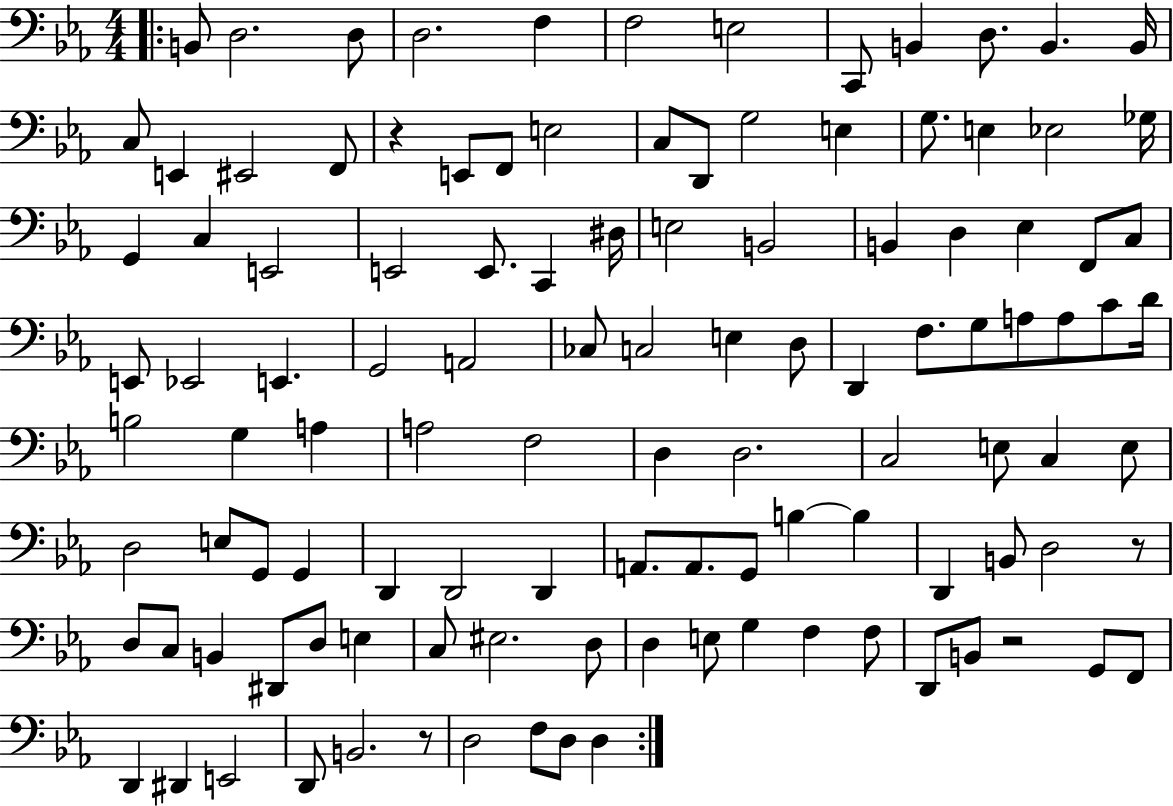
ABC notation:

X:1
T:
M:4/4
L:1/8
K:Eb clef=bass
|: =B,, D,6 D, | D,6 F,2 | F,4 =E,4 | C,, =B,,2 D,3/2 =B,,3 =B,,/2 |
C, =E,,2 ^E,,4 F,, | z2 =E,, F,, =E,4 | C, D,, G,4 =E,2 | G,3/2 =E,2 _E,4 _G,/2 |
G,,2 C,2 =E,,4 | =E,,4 =E,,3/2 C,,2 ^D,/2 | =E,4 =B,,4 | =B,,2 D,2 E,2 F,, C, |
=E,, _E,,4 =E,,3 | G,,4 =A,,4 | _C, =C,4 =E,2 D, | D,,2 F,3/2 G, =A, =A, C D/2 |
=B,4 G,2 =A,2 | =A,4 F,4 | D,2 D,6 | C,4 =E, C,2 =E, |
D,4 =E, G,, G,,2 | D,,2 D,,4 D,,2 | =A,,3/2 =A,,3/2 G,, =B,2- =B,2 | D,,2 =B,, D,4 z |
D, C, =B,,2 ^D,, =D, =E,2 | C, ^E,6 D, | D,2 =E, G,2 F,2 F, | D,, =B,, z4 G,, F,, |
D,,2 ^D,,2 =E,,4 | D,, =B,,6 z | D,4 F, D, D,2 :|